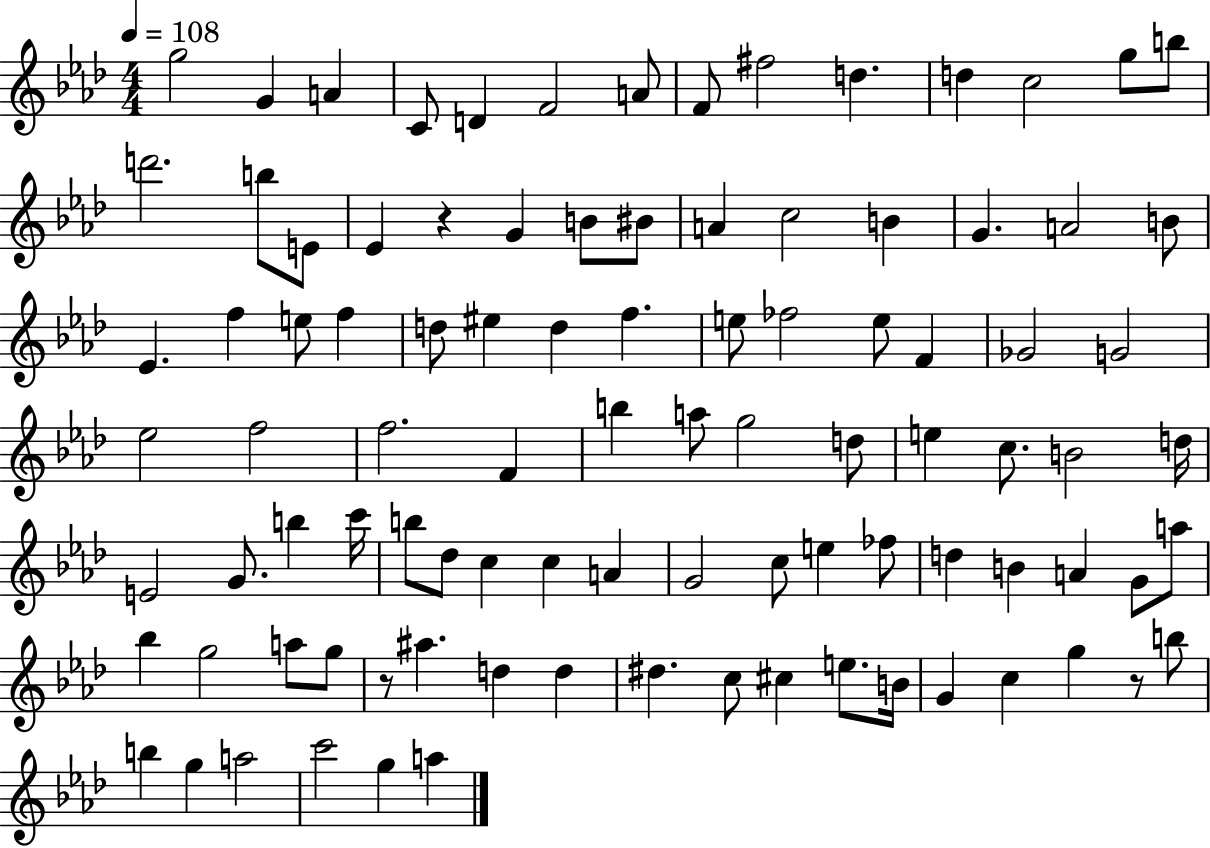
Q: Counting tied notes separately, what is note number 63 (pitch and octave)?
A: G4